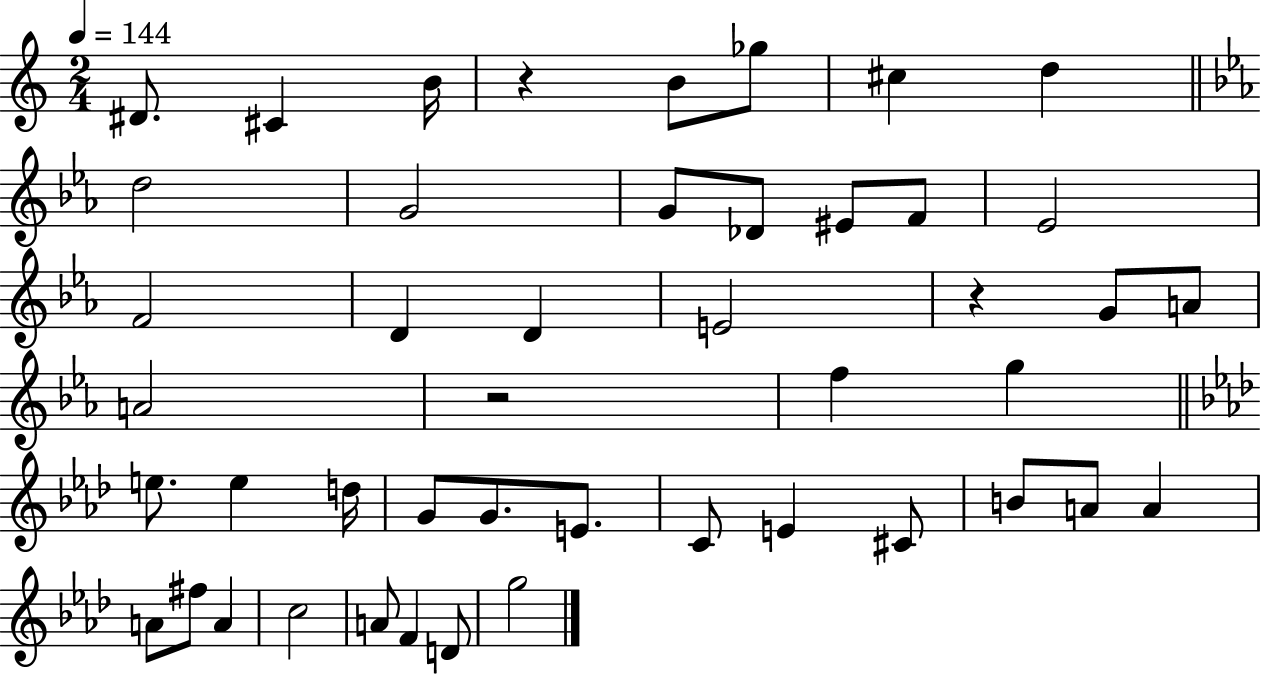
{
  \clef treble
  \numericTimeSignature
  \time 2/4
  \key c \major
  \tempo 4 = 144
  dis'8. cis'4 b'16 | r4 b'8 ges''8 | cis''4 d''4 | \bar "||" \break \key c \minor d''2 | g'2 | g'8 des'8 eis'8 f'8 | ees'2 | \break f'2 | d'4 d'4 | e'2 | r4 g'8 a'8 | \break a'2 | r2 | f''4 g''4 | \bar "||" \break \key aes \major e''8. e''4 d''16 | g'8 g'8. e'8. | c'8 e'4 cis'8 | b'8 a'8 a'4 | \break a'8 fis''8 a'4 | c''2 | a'8 f'4 d'8 | g''2 | \break \bar "|."
}